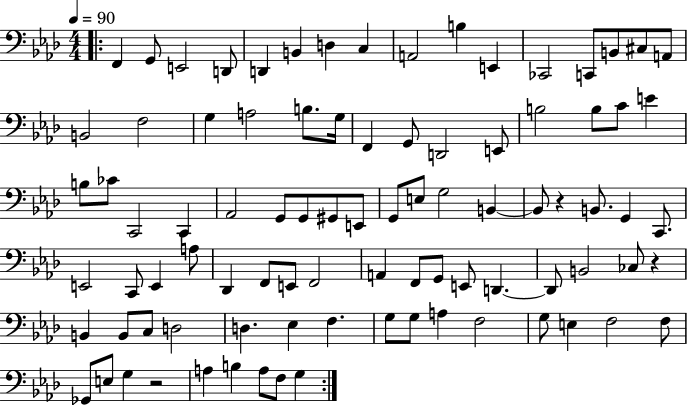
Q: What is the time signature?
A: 4/4